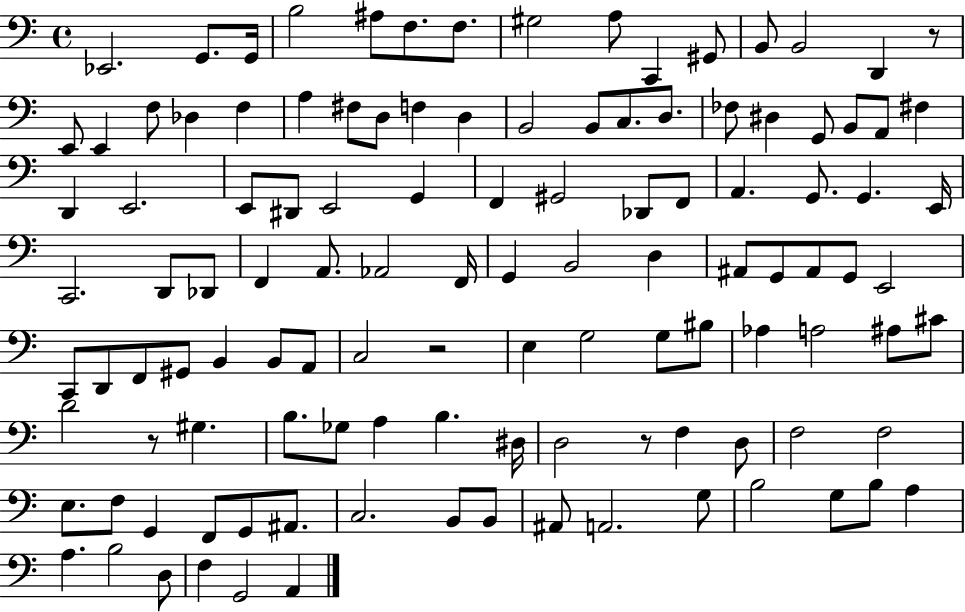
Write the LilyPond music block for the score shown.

{
  \clef bass
  \time 4/4
  \defaultTimeSignature
  \key c \major
  ees,2. g,8. g,16 | b2 ais8 f8. f8. | gis2 a8 c,4 gis,8 | b,8 b,2 d,4 r8 | \break e,8 e,4 f8 des4 f4 | a4 fis8 d8 f4 d4 | b,2 b,8 c8. d8. | fes8 dis4 g,8 b,8 a,8 fis4 | \break d,4 e,2. | e,8 dis,8 e,2 g,4 | f,4 gis,2 des,8 f,8 | a,4. g,8. g,4. e,16 | \break c,2. d,8 des,8 | f,4 a,8. aes,2 f,16 | g,4 b,2 d4 | ais,8 g,8 ais,8 g,8 e,2 | \break c,8 d,8 f,8 gis,8 b,4 b,8 a,8 | c2 r2 | e4 g2 g8 bis8 | aes4 a2 ais8 cis'8 | \break d'2 r8 gis4. | b8. ges8 a4 b4. dis16 | d2 r8 f4 d8 | f2 f2 | \break e8. f8 g,4 f,8 g,8 ais,8. | c2. b,8 b,8 | ais,8 a,2. g8 | b2 g8 b8 a4 | \break a4. b2 d8 | f4 g,2 a,4 | \bar "|."
}